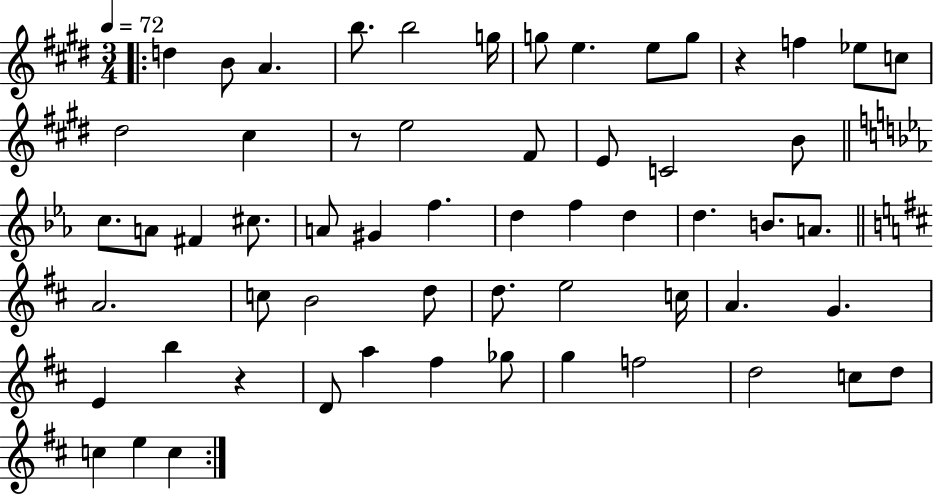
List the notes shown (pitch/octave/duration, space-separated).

D5/q B4/e A4/q. B5/e. B5/h G5/s G5/e E5/q. E5/e G5/e R/q F5/q Eb5/e C5/e D#5/h C#5/q R/e E5/h F#4/e E4/e C4/h B4/e C5/e. A4/e F#4/q C#5/e. A4/e G#4/q F5/q. D5/q F5/q D5/q D5/q. B4/e. A4/e. A4/h. C5/e B4/h D5/e D5/e. E5/h C5/s A4/q. G4/q. E4/q B5/q R/q D4/e A5/q F#5/q Gb5/e G5/q F5/h D5/h C5/e D5/e C5/q E5/q C5/q